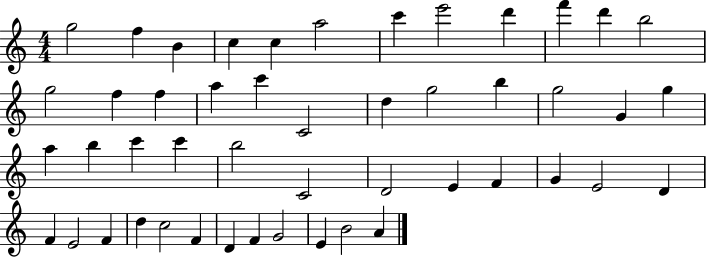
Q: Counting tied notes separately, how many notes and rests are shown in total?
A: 48